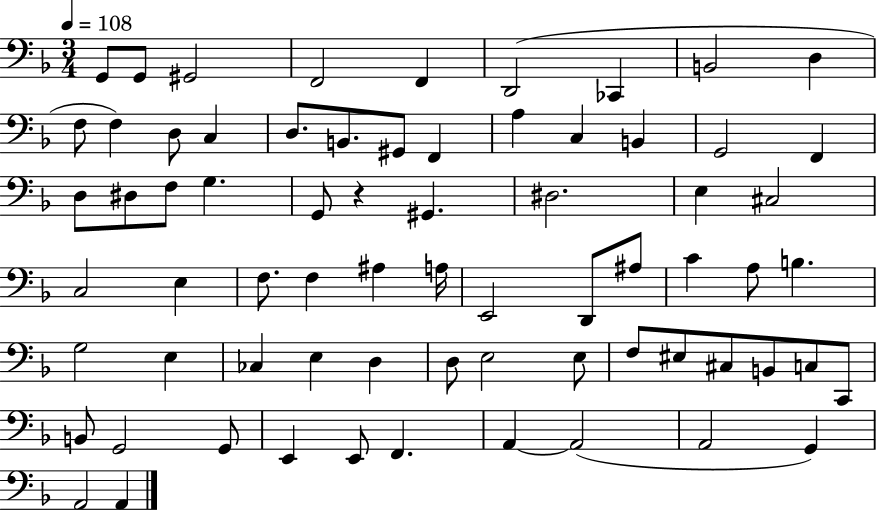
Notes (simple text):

G2/e G2/e G#2/h F2/h F2/q D2/h Cb2/q B2/h D3/q F3/e F3/q D3/e C3/q D3/e. B2/e. G#2/e F2/q A3/q C3/q B2/q G2/h F2/q D3/e D#3/e F3/e G3/q. G2/e R/q G#2/q. D#3/h. E3/q C#3/h C3/h E3/q F3/e. F3/q A#3/q A3/s E2/h D2/e A#3/e C4/q A3/e B3/q. G3/h E3/q Cb3/q E3/q D3/q D3/e E3/h E3/e F3/e E#3/e C#3/e B2/e C3/e C2/e B2/e G2/h G2/e E2/q E2/e F2/q. A2/q A2/h A2/h G2/q A2/h A2/q